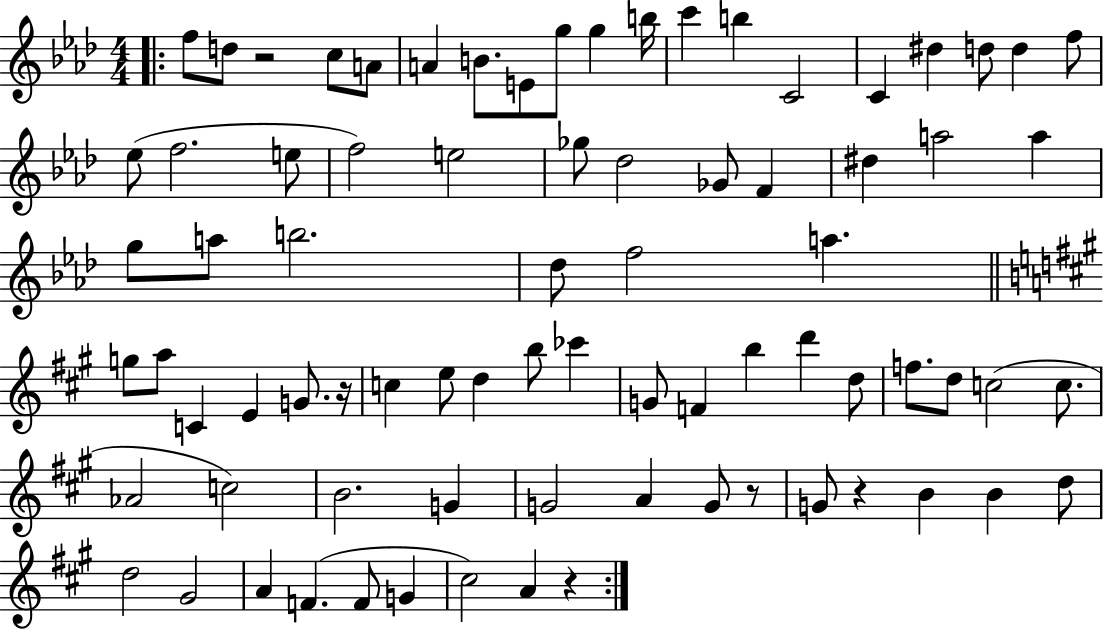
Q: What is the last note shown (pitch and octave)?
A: A4